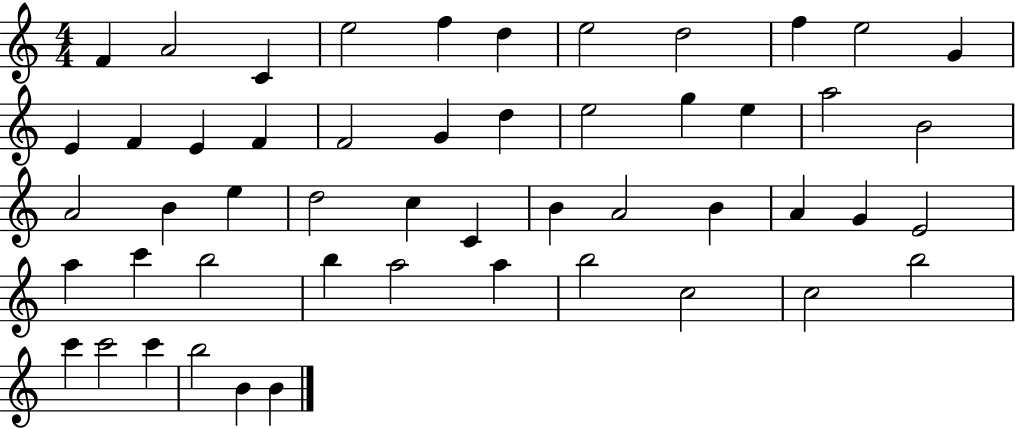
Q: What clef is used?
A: treble